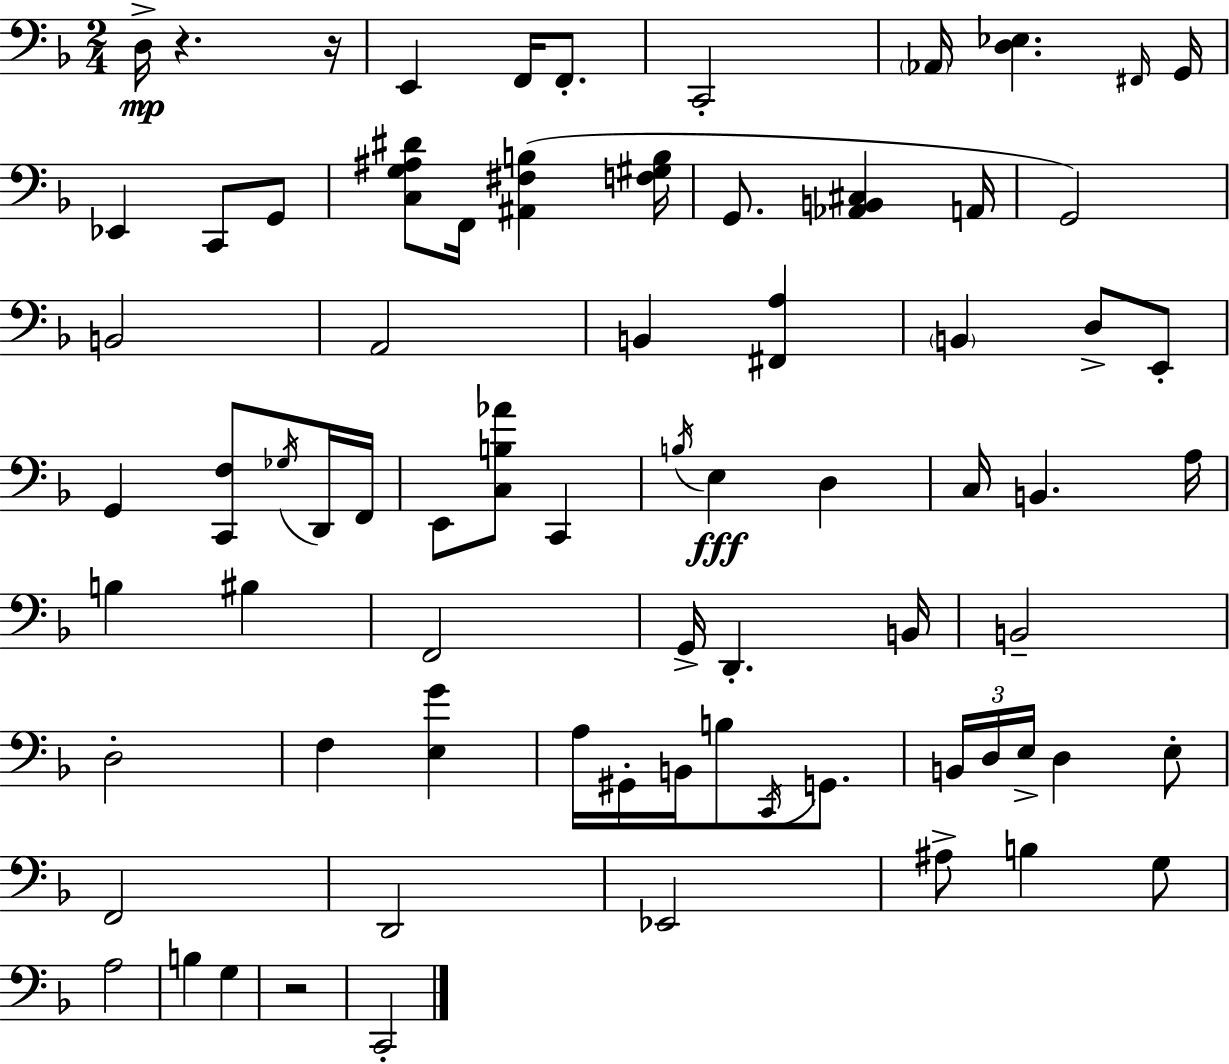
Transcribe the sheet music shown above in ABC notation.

X:1
T:
M:2/4
L:1/8
K:F clef=bass
!mp!!accent!D,/2 z3 z/2 | E,,2 F,,/2 .F,,3/2 | .C,,4 | _A,,/2 [D,_E,]3 {^F,,/2} G,,/2 |
_E,,2 C,, G,, | [C,G,^A,^D] F,,/2 ([^A,,^F,=B,]2 [=F,^G,=B,]/2 | G,,3/2 [_A,,=B,,^C,]2 =A,,/2 | G,,4) |
=B,,4 | A,,4 | =B,,2 [^F,,A,]2 | =B,,2 !accent!D, .E,, |
G,,2 [C,,F,] {/_G,/2} D,,/2 F,,/2 | E,, [C,=B,_A] C,,2 | {/=B,/2} !fff!E,2 D,2 | C,/2 =B,,3 A,/2 |
=B,2 ^B,2 | F,,4 | !accent!G,,/2 .D,,3 =B,,/2 | !tenuto!=B,,4 |
.D,4 | F,2 [E,G]2 | A,/2 .^G,,/2 =B,,/2 =B, {/C,,/2} =G,,3/2 | (3=B,,/2 D,/2 !accent!E,/2 D,2 .E, |
F,,4 | D,,4 | _E,,4 | !accent!^A, =B,2 G, |
A,4 | =B,2 G,2 | z4 | .C,,4 |]